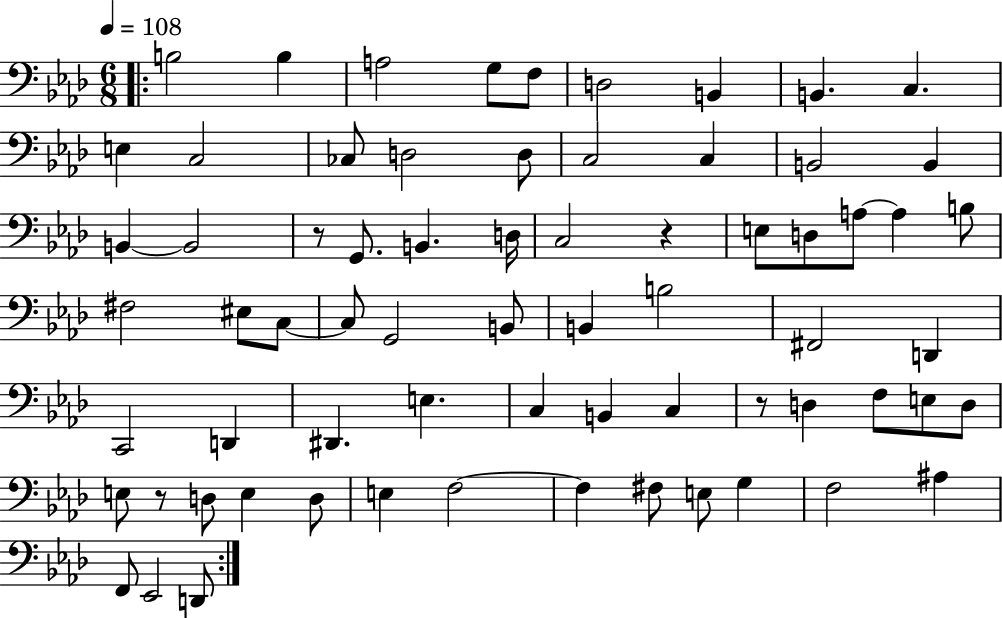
X:1
T:
M:6/8
L:1/8
Q:1/4=108
K:Ab clef=bass
|: =B,4 =B,2 | =A,4 G, F, | =D,4 =B,,2 | =B,,3 C,3 |
=E,2 C,4 | _C, =D,4 =D, | C,4 C,2 | =B,,4 =B,,2 |
=B,,2- =B,,4 | z G,,3/2 =B,,3 =D,/2 | C,4 z2 | =E, =D, =A,- =A,2 =B, |
^F,4 ^E, C,- | C, G,,4 =B,, | =B,,2 =B,4 | ^F,,4 =D,,2 |
C,,4 =D,,2 | ^D,,3 =E,3 | C,2 =B,,2 C,2 | z =D,2 F, =E, =D, |
=E, z =D, =E,2 =D, | =E,2 F,4- | F,2 ^F, =E, G,2 | F,4 ^A,2 |
F,, E,,4 =D,, :|